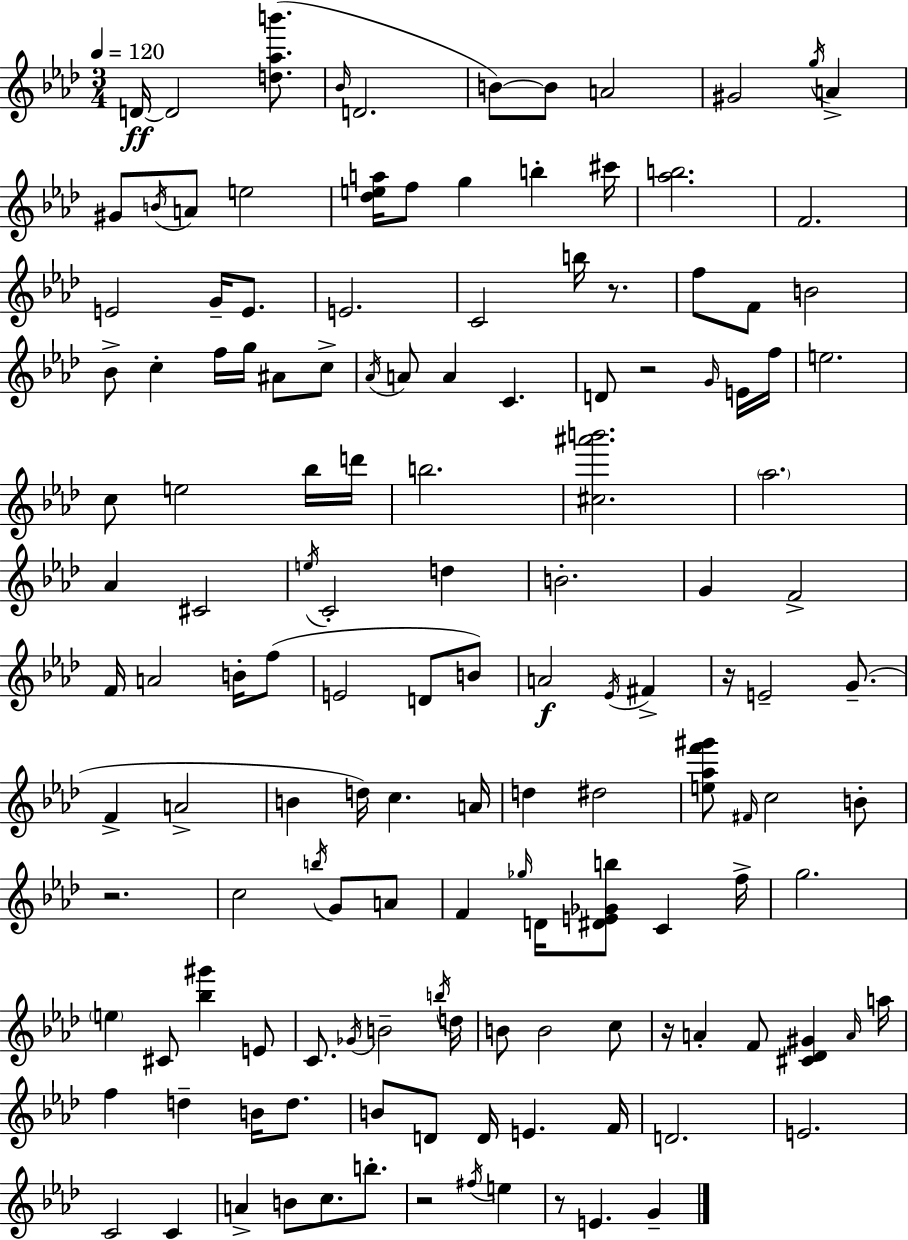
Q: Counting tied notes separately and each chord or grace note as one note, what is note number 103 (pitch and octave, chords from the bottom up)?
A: B4